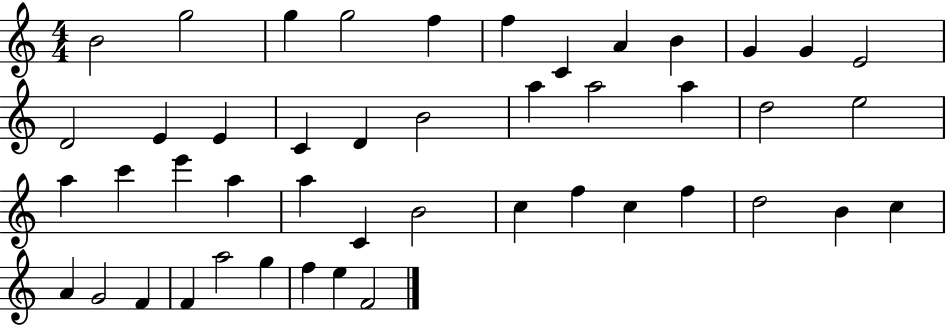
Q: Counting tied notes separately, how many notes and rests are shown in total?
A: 46